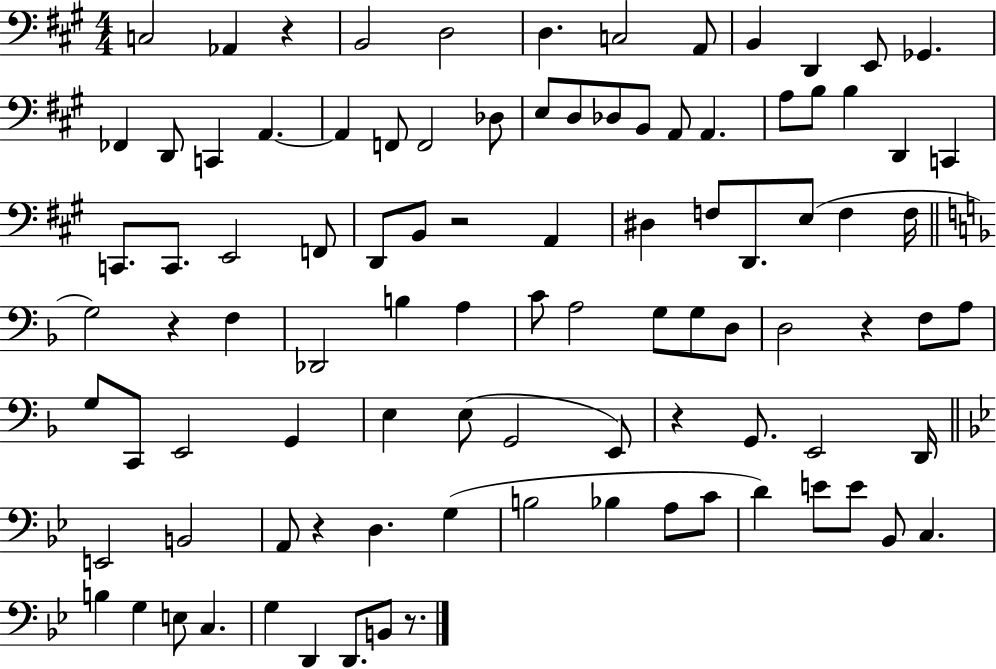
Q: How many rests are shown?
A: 7